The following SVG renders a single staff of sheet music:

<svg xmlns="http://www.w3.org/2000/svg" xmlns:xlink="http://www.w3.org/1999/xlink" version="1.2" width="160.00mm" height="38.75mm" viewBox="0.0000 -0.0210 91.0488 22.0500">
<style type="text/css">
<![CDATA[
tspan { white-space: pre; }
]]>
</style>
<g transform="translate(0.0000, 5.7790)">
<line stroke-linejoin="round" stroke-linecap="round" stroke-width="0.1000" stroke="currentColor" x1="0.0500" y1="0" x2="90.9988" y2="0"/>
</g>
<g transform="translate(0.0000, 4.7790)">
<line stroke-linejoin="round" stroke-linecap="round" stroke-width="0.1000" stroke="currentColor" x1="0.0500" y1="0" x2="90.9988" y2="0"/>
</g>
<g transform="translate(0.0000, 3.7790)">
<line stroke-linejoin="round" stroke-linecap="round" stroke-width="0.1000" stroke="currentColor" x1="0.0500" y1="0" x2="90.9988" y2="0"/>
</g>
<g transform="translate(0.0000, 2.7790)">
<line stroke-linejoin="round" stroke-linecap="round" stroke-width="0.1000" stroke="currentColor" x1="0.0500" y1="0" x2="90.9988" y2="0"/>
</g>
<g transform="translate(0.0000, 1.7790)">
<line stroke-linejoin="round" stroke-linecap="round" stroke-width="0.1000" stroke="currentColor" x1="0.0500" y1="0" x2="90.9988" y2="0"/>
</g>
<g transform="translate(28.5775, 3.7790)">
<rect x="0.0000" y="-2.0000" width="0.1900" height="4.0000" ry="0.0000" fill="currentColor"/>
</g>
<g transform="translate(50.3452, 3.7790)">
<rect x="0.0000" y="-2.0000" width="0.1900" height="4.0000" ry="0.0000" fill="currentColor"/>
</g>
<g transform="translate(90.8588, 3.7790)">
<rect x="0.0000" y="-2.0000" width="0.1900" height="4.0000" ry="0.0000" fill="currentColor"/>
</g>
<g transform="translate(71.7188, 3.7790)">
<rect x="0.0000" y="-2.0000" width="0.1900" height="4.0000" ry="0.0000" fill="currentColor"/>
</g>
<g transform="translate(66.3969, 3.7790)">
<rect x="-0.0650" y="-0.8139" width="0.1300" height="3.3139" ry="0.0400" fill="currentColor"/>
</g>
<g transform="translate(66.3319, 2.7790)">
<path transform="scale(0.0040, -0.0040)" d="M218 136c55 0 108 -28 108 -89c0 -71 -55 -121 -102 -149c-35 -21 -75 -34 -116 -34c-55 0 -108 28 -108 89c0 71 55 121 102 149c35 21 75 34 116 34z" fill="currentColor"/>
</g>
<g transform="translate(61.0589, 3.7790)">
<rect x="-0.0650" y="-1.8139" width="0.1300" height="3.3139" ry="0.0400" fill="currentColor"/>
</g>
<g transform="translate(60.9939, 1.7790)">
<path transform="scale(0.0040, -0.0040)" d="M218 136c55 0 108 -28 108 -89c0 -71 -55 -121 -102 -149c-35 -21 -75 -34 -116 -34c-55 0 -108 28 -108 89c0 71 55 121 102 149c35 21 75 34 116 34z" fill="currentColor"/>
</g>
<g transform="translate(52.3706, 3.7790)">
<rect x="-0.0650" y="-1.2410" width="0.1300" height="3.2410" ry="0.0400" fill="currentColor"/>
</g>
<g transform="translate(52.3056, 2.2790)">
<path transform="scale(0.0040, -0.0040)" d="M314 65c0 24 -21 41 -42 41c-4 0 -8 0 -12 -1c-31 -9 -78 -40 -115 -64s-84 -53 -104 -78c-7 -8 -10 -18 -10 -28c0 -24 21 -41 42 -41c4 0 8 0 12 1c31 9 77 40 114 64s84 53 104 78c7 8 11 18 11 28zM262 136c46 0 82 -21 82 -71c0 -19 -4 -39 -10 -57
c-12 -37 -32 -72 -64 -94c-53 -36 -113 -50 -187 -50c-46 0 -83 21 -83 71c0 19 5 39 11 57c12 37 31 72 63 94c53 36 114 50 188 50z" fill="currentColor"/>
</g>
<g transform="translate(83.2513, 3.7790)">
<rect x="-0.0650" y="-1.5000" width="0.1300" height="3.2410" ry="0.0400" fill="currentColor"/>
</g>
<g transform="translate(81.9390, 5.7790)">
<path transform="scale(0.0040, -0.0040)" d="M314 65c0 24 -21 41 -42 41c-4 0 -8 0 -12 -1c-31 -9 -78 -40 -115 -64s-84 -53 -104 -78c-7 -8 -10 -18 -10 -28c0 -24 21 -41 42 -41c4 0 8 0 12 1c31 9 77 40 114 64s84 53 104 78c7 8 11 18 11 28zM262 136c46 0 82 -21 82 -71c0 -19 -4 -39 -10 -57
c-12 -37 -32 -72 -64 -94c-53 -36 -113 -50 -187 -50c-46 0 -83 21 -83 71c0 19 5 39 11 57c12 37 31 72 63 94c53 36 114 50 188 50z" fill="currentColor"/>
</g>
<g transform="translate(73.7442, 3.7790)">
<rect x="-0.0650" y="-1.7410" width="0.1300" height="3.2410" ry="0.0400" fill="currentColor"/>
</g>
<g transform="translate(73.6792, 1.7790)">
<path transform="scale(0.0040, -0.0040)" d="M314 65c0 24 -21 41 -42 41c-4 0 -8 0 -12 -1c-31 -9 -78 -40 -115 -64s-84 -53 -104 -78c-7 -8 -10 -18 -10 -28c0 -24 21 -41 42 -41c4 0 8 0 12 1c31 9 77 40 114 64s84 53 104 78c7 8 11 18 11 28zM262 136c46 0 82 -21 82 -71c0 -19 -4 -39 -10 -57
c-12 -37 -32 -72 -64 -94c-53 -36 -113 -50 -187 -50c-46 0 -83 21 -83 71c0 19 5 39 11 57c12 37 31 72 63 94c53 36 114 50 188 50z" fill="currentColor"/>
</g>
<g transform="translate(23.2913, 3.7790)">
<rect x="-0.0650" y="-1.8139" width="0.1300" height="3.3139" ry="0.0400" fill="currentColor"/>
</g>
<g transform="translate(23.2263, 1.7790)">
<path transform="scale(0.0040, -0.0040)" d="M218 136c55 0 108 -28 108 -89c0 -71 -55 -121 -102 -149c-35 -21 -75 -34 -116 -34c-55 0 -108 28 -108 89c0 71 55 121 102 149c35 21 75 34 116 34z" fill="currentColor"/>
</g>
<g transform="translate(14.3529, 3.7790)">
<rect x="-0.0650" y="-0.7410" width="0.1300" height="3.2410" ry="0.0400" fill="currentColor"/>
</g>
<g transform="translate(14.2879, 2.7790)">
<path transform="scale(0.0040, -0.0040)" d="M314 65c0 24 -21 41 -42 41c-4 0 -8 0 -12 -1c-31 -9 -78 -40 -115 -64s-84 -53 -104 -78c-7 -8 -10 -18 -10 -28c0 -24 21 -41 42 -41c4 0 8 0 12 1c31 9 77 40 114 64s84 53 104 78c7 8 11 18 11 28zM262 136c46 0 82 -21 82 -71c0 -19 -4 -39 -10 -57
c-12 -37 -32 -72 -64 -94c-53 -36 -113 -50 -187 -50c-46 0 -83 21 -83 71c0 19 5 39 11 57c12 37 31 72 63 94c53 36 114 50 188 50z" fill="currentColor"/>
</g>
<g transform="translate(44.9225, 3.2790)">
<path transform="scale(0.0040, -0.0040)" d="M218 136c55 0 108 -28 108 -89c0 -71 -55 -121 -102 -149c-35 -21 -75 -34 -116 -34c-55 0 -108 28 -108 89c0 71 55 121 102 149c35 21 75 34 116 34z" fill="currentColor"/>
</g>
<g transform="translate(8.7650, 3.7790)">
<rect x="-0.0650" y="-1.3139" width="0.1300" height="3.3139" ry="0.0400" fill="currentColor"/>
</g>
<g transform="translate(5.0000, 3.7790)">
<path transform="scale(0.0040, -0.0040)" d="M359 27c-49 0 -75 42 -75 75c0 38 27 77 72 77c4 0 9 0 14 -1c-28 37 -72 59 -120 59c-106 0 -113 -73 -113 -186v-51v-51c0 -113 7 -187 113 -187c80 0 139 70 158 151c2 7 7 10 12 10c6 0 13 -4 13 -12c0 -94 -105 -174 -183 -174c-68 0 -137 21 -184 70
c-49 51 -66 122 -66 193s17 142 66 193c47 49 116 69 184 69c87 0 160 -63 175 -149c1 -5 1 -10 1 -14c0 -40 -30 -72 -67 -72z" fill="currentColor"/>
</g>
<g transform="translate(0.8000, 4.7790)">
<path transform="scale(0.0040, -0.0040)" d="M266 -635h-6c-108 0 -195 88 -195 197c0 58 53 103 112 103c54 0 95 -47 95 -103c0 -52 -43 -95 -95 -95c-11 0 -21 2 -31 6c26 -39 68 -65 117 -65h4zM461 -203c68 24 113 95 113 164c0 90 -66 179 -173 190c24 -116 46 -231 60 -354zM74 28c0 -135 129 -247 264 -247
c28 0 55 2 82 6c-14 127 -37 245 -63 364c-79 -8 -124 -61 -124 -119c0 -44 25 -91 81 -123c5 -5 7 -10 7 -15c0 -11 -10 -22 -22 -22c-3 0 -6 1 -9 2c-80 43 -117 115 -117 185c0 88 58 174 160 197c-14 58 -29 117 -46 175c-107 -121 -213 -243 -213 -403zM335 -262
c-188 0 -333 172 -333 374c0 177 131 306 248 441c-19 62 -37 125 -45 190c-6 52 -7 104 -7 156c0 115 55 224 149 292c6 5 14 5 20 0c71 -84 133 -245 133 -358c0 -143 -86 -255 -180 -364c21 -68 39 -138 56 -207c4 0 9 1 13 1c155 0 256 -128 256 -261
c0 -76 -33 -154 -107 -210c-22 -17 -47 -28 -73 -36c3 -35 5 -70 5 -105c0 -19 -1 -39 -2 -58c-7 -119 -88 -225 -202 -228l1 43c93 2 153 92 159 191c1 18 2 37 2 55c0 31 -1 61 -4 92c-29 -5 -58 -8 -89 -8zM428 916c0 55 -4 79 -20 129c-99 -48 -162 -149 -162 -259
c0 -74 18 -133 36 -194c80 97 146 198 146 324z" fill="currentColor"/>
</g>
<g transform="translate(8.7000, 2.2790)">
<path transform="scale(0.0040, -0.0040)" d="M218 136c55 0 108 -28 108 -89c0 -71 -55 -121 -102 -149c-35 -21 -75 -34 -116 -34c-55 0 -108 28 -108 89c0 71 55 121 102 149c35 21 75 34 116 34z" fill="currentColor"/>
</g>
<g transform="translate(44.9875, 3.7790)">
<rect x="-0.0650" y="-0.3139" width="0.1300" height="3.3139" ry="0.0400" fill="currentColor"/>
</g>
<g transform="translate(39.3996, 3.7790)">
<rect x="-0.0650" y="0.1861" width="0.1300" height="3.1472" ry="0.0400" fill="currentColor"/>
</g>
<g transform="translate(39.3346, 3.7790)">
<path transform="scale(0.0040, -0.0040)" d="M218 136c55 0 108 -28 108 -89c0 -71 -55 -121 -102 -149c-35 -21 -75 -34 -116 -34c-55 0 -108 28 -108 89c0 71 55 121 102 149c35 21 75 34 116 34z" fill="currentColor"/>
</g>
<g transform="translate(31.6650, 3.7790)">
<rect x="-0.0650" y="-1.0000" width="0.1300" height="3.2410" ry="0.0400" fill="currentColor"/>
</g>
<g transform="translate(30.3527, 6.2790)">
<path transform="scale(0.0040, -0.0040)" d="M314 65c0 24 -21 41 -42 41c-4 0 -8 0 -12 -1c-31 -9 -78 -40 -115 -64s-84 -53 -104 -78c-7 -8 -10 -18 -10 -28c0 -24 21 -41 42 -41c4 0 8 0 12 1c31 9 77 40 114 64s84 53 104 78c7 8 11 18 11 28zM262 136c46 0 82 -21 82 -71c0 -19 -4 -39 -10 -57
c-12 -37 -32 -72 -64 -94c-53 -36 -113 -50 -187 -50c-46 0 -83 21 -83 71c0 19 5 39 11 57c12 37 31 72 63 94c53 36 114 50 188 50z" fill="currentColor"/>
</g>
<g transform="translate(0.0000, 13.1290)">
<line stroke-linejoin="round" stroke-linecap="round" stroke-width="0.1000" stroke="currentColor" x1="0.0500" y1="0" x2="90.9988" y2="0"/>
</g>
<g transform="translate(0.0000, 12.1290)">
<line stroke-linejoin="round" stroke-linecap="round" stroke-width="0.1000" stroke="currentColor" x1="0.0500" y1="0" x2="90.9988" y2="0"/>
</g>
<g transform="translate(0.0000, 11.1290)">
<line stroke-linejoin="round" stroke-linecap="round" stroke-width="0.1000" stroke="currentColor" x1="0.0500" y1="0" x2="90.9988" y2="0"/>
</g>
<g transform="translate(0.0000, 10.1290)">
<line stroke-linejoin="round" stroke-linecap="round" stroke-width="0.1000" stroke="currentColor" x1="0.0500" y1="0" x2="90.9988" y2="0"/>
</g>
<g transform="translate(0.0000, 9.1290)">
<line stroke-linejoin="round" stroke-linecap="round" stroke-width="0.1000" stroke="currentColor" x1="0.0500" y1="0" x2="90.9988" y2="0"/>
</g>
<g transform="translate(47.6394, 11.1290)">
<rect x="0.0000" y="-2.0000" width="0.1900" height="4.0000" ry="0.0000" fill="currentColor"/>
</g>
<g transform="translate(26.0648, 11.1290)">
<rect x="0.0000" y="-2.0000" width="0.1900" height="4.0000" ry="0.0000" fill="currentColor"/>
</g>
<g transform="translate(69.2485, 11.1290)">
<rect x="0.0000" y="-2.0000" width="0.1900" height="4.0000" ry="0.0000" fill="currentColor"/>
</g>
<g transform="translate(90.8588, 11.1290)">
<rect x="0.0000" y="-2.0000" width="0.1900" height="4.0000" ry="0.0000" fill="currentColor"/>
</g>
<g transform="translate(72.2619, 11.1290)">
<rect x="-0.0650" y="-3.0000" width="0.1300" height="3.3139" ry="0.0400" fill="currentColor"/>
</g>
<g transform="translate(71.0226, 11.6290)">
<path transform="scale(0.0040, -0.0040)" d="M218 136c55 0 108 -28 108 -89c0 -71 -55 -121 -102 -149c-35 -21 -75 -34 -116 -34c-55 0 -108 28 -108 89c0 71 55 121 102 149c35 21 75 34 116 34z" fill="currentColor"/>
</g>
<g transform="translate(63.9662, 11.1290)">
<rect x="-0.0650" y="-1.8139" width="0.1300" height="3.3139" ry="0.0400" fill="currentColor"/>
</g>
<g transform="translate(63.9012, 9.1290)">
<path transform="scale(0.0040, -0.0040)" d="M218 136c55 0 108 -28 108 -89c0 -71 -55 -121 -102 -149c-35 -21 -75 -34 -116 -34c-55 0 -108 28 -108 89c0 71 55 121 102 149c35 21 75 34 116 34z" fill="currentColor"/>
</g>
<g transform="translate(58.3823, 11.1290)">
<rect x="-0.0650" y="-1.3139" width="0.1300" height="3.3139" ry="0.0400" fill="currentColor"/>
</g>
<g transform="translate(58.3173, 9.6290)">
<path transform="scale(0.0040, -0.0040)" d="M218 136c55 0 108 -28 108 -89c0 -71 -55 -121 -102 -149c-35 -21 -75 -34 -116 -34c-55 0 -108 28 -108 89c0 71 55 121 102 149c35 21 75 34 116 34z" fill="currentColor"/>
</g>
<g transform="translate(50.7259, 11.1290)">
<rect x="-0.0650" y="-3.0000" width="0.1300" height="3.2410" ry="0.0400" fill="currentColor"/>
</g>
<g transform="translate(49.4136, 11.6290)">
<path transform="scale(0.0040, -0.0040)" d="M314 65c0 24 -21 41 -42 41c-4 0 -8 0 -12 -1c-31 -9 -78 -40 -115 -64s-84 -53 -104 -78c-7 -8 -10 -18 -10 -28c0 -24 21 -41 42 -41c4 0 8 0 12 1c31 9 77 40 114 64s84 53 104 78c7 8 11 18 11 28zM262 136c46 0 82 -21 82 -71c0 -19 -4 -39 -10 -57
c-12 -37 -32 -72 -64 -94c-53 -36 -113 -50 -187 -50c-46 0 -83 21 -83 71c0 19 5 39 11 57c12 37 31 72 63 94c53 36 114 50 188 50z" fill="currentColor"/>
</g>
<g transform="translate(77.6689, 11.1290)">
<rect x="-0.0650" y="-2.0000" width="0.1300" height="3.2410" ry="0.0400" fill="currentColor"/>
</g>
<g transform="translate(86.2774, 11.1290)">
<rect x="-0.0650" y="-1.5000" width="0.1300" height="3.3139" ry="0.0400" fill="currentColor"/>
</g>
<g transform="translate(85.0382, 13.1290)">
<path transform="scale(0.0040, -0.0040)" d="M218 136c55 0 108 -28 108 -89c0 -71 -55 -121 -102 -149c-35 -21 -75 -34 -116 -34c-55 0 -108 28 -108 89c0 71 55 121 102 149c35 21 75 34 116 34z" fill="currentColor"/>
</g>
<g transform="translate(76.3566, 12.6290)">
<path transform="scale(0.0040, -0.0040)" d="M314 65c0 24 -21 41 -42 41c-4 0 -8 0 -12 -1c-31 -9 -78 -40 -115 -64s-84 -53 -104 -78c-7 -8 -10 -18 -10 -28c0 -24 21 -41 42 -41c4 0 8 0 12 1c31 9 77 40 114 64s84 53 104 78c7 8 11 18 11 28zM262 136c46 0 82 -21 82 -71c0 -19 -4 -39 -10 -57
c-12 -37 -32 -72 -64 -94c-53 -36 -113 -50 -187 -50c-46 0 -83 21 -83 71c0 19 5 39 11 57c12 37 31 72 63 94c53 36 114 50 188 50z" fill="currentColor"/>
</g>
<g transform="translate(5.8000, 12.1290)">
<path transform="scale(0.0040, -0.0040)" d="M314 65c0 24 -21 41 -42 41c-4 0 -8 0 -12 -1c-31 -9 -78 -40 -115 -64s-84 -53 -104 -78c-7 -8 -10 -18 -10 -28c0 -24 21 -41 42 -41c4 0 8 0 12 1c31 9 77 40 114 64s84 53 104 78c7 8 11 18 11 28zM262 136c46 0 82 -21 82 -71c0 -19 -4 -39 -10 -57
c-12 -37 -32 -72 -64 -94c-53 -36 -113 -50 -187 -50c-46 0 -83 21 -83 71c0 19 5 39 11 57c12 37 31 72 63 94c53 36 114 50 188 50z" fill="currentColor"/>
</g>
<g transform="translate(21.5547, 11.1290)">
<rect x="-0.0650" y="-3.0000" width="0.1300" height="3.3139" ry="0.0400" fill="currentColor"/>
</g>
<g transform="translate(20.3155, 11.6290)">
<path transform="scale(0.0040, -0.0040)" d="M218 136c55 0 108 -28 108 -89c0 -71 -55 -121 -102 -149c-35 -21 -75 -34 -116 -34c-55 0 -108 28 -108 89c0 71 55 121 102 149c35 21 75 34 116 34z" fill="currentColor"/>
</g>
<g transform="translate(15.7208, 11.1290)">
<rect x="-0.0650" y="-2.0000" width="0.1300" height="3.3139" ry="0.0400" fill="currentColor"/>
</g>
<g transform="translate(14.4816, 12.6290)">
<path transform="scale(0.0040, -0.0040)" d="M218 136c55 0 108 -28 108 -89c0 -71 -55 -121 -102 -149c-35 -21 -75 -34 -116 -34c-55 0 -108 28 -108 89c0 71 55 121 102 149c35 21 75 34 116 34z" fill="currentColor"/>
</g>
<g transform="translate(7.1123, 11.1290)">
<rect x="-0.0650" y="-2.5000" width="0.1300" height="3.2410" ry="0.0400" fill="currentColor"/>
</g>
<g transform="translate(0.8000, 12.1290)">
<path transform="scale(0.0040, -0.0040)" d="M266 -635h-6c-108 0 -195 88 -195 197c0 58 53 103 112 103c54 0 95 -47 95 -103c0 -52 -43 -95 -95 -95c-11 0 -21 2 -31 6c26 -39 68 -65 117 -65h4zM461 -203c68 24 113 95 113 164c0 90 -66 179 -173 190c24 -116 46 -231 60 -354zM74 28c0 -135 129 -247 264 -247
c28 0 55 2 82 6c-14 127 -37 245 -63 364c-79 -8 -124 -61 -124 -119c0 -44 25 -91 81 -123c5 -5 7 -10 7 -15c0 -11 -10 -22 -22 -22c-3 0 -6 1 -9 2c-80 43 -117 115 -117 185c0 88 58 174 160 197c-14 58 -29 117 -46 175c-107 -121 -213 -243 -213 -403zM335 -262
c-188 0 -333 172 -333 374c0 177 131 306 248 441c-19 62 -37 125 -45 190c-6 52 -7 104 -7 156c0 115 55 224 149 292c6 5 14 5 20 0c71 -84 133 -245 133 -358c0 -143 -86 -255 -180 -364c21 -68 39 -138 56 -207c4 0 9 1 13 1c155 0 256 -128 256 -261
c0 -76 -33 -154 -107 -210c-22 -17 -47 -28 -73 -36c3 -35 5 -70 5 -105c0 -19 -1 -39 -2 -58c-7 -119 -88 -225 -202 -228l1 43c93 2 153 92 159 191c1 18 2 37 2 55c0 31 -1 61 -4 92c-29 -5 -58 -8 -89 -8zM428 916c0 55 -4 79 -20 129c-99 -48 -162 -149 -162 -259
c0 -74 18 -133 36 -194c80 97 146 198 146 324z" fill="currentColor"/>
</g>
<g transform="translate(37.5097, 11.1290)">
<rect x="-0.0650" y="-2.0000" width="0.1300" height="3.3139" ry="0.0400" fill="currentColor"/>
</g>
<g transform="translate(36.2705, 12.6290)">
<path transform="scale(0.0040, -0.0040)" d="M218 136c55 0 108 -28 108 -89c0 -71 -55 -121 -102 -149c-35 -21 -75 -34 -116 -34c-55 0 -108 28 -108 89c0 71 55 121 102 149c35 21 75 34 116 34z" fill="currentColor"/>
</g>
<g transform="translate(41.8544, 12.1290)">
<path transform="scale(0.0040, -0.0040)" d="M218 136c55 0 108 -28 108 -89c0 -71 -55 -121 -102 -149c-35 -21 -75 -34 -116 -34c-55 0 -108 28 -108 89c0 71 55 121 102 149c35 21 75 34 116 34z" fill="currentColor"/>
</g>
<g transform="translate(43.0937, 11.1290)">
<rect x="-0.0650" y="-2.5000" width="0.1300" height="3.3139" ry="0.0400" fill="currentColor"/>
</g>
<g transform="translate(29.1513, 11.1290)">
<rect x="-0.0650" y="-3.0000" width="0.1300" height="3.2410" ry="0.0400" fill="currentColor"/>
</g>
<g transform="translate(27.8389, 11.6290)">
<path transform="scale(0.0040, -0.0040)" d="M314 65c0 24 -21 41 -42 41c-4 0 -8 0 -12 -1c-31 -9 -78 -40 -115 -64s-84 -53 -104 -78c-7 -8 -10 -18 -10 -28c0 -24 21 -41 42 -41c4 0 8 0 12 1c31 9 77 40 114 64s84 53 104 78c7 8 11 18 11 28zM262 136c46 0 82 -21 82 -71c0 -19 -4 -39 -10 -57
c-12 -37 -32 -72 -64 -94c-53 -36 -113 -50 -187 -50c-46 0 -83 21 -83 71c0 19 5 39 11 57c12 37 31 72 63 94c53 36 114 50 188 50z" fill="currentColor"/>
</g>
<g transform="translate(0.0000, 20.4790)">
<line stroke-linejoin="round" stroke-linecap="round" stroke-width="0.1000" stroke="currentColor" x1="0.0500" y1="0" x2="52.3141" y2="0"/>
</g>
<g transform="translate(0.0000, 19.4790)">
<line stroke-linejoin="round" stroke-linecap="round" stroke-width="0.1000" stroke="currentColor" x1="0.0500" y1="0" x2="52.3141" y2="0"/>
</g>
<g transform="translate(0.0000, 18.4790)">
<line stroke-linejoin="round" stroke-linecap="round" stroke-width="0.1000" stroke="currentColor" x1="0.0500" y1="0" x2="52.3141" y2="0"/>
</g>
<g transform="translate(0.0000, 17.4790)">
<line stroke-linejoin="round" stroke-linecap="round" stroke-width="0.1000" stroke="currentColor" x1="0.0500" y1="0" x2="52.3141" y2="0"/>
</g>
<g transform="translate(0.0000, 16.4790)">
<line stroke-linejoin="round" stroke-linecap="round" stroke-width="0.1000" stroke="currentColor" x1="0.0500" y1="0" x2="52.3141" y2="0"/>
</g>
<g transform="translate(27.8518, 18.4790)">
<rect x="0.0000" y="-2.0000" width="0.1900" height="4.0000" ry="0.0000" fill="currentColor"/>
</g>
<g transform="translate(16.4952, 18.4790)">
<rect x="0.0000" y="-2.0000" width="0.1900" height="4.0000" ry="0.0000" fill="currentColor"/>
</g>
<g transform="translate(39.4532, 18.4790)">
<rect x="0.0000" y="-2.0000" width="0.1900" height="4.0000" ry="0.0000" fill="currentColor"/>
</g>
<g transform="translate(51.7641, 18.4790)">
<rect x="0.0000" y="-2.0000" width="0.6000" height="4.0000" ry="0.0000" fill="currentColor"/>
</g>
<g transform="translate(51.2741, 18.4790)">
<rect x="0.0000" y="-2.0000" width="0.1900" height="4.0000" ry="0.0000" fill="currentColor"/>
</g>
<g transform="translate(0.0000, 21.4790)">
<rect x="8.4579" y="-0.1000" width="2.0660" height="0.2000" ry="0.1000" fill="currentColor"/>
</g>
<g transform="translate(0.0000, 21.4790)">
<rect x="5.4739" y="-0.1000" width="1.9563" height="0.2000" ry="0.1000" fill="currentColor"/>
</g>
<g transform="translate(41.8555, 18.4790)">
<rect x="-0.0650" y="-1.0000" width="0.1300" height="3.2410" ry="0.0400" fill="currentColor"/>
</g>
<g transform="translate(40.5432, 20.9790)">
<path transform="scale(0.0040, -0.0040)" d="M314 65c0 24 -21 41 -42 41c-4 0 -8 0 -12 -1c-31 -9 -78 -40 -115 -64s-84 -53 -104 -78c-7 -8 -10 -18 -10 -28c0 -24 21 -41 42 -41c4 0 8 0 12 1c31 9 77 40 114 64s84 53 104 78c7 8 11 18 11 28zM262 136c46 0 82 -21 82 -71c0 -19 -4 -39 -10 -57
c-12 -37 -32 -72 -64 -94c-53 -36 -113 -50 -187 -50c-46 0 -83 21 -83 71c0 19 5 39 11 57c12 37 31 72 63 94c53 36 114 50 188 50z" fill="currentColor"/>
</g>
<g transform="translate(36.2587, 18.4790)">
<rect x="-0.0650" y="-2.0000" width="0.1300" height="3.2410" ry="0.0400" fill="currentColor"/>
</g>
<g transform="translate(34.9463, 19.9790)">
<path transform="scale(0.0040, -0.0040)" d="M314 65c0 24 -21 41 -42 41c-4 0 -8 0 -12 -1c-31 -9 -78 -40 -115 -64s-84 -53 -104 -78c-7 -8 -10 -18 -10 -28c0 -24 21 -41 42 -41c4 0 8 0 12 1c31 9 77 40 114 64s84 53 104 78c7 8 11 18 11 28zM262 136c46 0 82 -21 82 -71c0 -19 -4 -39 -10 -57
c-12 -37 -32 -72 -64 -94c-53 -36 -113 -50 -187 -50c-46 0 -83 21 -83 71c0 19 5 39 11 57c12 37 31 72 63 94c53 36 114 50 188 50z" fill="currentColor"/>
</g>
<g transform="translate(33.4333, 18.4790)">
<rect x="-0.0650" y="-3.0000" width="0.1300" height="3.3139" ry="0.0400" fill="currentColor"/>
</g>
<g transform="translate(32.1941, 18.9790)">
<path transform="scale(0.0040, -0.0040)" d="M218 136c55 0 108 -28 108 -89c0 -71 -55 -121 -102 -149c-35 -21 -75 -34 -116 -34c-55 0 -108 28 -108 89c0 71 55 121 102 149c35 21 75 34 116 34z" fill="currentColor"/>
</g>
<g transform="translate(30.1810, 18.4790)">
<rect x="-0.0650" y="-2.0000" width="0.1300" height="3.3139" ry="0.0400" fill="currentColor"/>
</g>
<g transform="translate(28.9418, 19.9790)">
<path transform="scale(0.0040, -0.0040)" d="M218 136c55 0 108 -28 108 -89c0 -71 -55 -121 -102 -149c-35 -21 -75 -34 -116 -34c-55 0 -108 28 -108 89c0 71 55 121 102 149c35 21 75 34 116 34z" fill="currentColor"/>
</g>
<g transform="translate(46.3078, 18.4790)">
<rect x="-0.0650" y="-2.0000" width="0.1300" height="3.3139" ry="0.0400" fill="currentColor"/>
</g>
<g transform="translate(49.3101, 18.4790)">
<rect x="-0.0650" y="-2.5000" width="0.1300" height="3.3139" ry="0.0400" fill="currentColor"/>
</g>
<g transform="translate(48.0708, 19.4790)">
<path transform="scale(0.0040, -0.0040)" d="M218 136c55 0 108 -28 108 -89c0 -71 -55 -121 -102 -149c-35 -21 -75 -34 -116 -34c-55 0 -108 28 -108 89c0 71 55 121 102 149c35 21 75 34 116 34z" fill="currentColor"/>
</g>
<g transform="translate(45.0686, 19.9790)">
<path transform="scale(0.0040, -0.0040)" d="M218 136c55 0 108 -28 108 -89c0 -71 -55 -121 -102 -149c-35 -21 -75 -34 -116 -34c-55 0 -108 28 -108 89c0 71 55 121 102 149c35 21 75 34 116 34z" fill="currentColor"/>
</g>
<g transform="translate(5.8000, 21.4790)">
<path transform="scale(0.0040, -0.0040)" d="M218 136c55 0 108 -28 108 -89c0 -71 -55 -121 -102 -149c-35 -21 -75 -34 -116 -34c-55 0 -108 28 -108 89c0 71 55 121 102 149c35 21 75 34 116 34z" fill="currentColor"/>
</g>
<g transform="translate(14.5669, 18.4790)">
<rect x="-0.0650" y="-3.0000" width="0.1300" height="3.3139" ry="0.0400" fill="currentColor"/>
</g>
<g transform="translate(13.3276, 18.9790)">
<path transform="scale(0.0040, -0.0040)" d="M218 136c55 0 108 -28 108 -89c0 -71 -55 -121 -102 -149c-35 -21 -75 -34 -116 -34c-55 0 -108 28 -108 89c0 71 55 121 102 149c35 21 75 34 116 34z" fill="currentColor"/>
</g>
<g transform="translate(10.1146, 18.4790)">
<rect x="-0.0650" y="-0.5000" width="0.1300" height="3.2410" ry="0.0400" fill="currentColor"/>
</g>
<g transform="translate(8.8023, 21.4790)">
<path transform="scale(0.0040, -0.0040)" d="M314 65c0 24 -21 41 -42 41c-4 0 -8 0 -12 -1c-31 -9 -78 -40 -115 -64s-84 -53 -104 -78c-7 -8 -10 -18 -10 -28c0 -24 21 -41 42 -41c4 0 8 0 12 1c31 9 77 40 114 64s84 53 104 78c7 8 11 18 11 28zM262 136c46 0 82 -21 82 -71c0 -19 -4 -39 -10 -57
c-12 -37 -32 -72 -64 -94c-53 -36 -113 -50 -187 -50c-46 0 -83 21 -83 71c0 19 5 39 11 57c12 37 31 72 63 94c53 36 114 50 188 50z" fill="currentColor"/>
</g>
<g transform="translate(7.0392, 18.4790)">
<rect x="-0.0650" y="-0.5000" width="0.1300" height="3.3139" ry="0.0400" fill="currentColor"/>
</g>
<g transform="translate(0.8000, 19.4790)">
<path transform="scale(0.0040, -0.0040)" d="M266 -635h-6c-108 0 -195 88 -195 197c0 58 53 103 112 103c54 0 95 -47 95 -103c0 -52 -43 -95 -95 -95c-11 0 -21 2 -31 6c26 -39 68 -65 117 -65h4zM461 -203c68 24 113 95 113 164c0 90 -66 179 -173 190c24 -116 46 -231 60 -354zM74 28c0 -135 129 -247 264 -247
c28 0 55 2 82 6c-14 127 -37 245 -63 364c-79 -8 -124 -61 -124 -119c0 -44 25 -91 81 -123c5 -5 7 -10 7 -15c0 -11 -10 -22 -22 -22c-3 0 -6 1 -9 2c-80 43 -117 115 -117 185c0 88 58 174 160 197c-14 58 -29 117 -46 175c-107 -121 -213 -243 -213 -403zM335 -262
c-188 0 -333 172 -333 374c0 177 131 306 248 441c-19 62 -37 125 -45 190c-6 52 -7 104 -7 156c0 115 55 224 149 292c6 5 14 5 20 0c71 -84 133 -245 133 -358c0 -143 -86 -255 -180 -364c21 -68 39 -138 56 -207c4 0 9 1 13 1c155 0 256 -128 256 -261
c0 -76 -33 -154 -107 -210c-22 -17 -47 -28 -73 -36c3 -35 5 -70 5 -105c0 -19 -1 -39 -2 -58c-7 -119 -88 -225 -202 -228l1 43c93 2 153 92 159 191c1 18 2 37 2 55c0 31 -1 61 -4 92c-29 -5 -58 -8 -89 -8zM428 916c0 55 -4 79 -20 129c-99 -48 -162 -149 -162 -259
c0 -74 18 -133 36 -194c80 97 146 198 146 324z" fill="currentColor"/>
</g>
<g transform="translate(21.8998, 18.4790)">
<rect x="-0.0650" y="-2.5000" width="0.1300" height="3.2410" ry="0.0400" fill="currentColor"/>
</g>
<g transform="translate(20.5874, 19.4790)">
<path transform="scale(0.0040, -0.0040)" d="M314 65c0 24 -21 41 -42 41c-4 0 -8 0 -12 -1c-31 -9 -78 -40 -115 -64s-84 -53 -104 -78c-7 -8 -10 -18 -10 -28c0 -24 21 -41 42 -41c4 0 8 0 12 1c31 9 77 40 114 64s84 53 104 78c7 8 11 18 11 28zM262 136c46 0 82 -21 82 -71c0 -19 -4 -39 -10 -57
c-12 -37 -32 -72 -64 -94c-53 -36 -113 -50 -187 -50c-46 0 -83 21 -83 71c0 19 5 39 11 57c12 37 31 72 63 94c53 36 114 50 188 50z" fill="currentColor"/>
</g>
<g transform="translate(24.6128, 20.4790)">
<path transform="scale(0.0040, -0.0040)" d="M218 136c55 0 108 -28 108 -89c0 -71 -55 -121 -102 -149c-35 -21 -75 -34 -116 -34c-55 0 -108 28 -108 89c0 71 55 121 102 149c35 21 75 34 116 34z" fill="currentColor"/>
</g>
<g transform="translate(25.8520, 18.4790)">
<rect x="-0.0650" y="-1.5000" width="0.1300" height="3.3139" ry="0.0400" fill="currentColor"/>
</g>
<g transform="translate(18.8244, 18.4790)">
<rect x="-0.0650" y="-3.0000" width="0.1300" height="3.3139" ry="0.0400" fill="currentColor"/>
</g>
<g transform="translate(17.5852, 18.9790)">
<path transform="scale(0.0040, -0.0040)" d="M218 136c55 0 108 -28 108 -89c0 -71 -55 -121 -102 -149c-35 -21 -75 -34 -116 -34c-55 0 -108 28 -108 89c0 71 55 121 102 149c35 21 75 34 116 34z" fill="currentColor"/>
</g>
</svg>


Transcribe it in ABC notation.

X:1
T:
M:C
L:1/8
K:C
e2 d4 f2 | D4 B2 c2 | e4 f2 d2 | f4 E4 |
G4 F2 A2 | A4 F2 G2 | A4 e2 f2 | A2 F4 E2 |
C2 C4 A2 | A2 G4 E2 | F2 A2 F4 | D4 F2 G2 |]